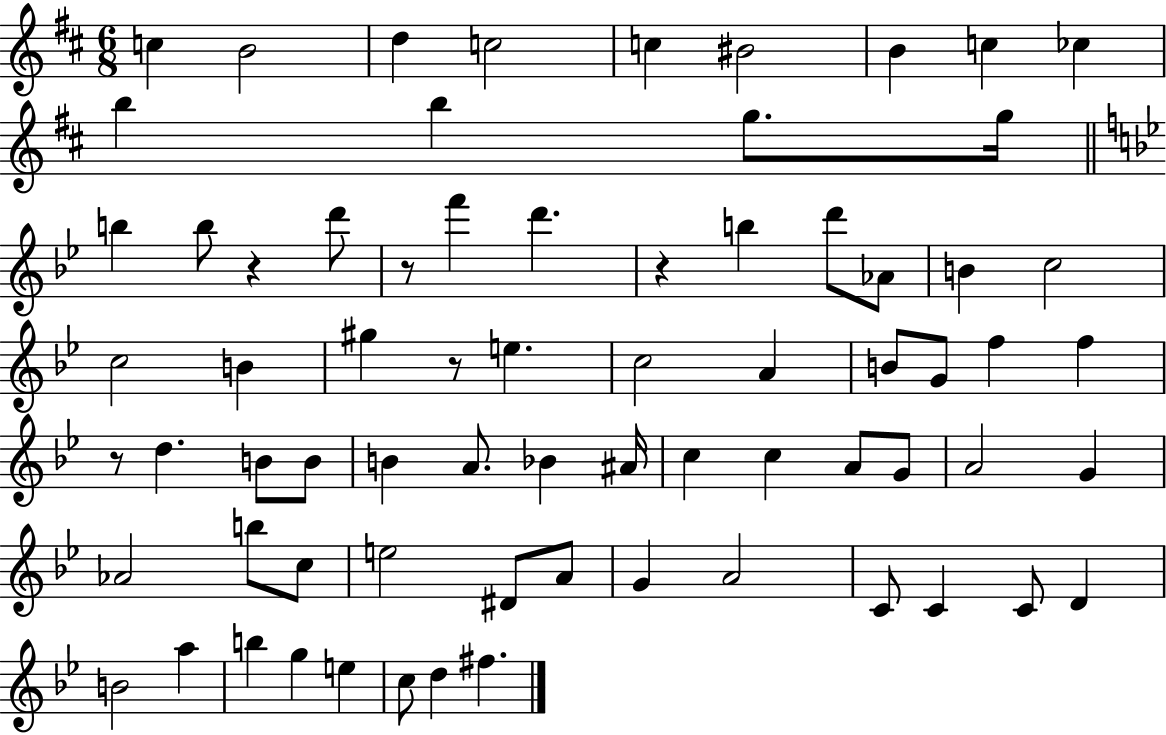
X:1
T:
M:6/8
L:1/8
K:D
=c2 B4 | d2 =c4 | =c2 ^B4 | B2 =c2 _c2 |
b2 b2 g3/2 g/2 ||
K:Bb
=b2 =b z2 d' | z f'2 d'3 | z2 =b2 d' _A | =B2 c4 |
c4 =B2 | ^g2 z =e3 | c4 A2 | =B G f2 f2 |
z d3 =B =B | =B2 A3/2 _B2 ^A/2 | c2 c2 A G | A4 G2 |
_A4 =b c | =e4 ^D A | G2 A4 | C C2 C D2 |
=B4 a2 | =b2 g2 =e2 | c d2 ^f3 |]